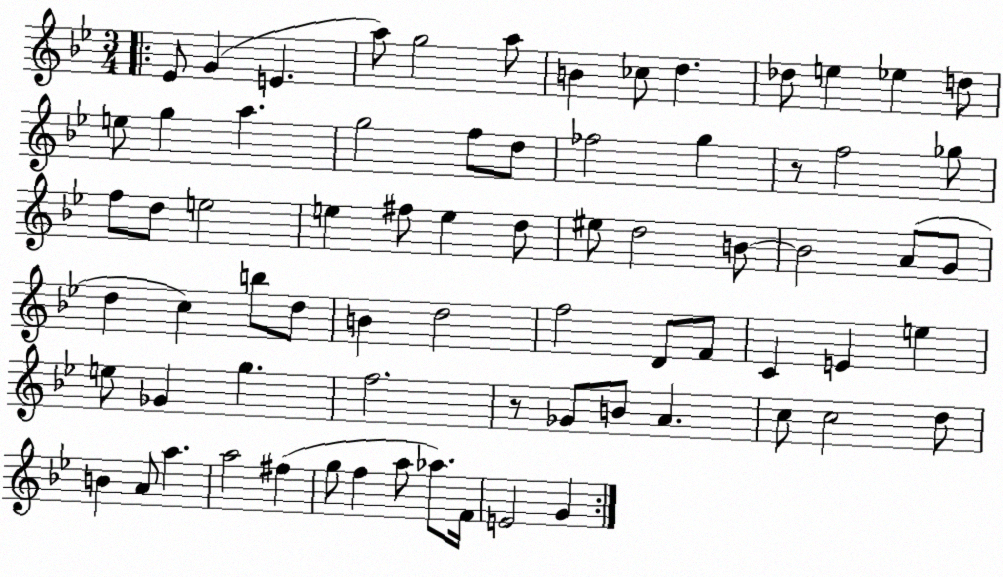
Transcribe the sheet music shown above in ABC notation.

X:1
T:
M:3/4
L:1/8
K:Bb
|: E (G2 =E3 | a) g4 a | =B2 _c d3 | _d =e2 _e2 =d |
=e g2 a3 | g4 f d | _f4 g2 | z f4 _g |
f d =e4 | =e2 ^f =e2 d | ^e d4 =B- | =B4 (A G |
d2 c2) =b d | =B2 d4 | f4 D F | C2 =E2 =e2 |
=e _G2 =g3 | f6 | z _G =B A3 | c c4 d |
=B2 A a3 | a4 (^f2 | g f2 a _a3/2) F/2 | =E4 G2 :|